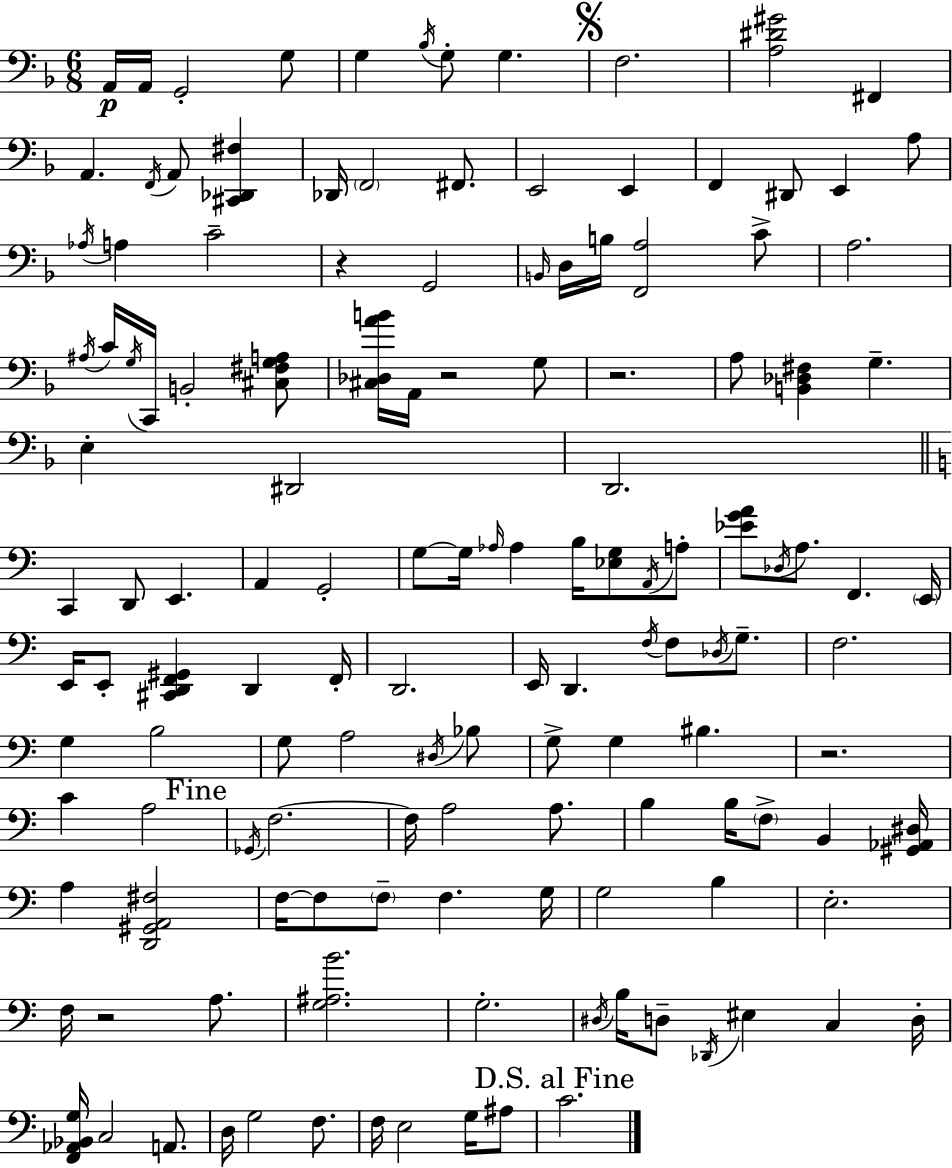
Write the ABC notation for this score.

X:1
T:
M:6/8
L:1/8
K:F clef=bass
!p!A,,/2 A,,/2 .G,,4 G, | G,2 {/B,/2} .G, G,3 !segno!| F,6 | [A,^D^G]4 ^F,,2 |
A,,3 {/F,,/2} A,, [^C,,_D,,^F,]2 | _D,,/2 F,,4 ^F,,3/2 | E,,4 E,,2 | F,,2 ^D,, E,,2 A, |
{/_A,/2} =A,2 !tenuto!C4 | z2 G,,4 | {=B,,/2} D,/2 =B,/2 [F,,A,]4 !accent!C | A,6 |
{/^A,/2} C/2 {/G,/2} C,,/2 .=B,,4 [^C,^F,G,=A,] | [^C,_D,A=B]/2 A,,/2 z4 G, | z6 | A, [=B,,_D,^F,]2 !tenuto!G,3 |
.E,2 ^D,,4 | D,,6 ||
K:Am clef=bass
C,,2 D,, E,,3 | A,,2 .G,,4 | G,- G,/2 {_A,/2} _A,2 B,/2 [_E,G,] {/=A,,/2} .=A, | [_EGA] {/_D,/2} A,3/2 F,,3 =E,,/2 |
E,,/2 .E,, [^C,,D,,F,,^G,,]2 D,,2 .F,,/2 | D,,6 | E,,/2 D,,3 {/F,/2} F, {/_D,/2} !tenuto!G,3/2 | F,6 |
G,2 B,4 | G, A,4 {/^D,/2} _B, | !accent!G, G,2 ^B,3 | z6 |
C2 A,4 "^Fine"| {/_G,,/2} F,6- | F,/2 A,4 A,3/2 | B,2 B,/2 !accent!F, B,,2 [^G,,_A,,^D,]/2 |
A,2 [D,,^G,,A,,^F,]4 | F,/2- F, !tenuto!F, F,3 G,/2 | G,4 B,2 | .E,6 |
F,/2 z4 A,3/2 | [G,^A,B]6 | .G,6 | {/^D,/2} B,/2 !tenuto!=D, {/_D,,/2} ^E,2 C,2 .=D,/2 |
[F,,_A,,_B,,G,]/2 C,4 =A,,3/2 | D,/2 G,4 F,3/2 | F,/2 E,4 G,/2 ^A, | C6 "^D.S. al Fine"|]